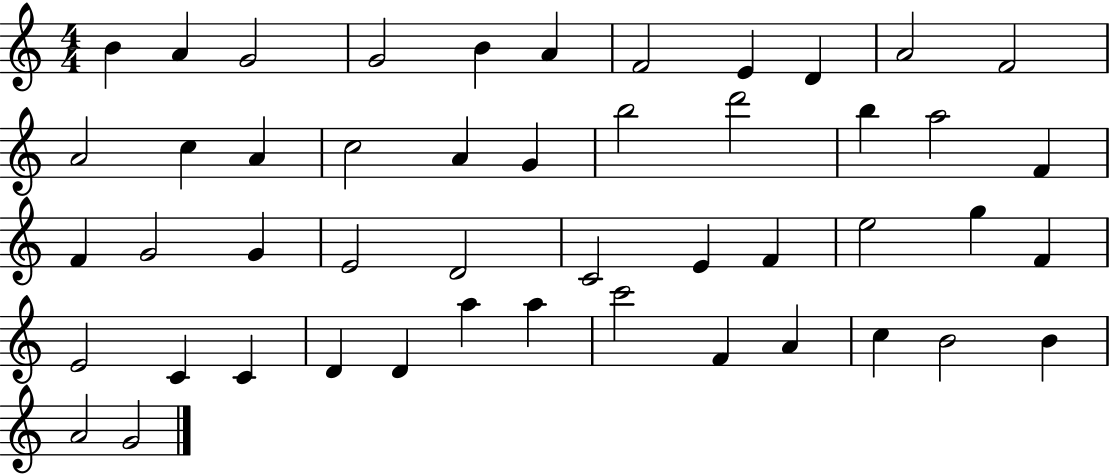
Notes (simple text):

B4/q A4/q G4/h G4/h B4/q A4/q F4/h E4/q D4/q A4/h F4/h A4/h C5/q A4/q C5/h A4/q G4/q B5/h D6/h B5/q A5/h F4/q F4/q G4/h G4/q E4/h D4/h C4/h E4/q F4/q E5/h G5/q F4/q E4/h C4/q C4/q D4/q D4/q A5/q A5/q C6/h F4/q A4/q C5/q B4/h B4/q A4/h G4/h